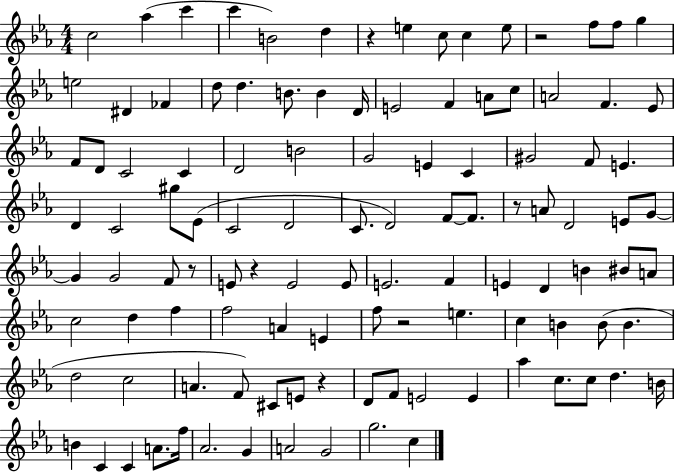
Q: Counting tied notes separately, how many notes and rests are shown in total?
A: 112